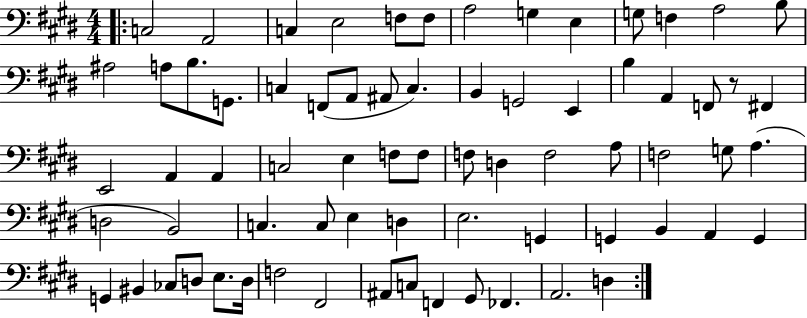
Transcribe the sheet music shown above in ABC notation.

X:1
T:
M:4/4
L:1/8
K:E clef=bass
|: =C,4 A,,4 | =C,2 E,4 =F, =F, | A,4 =G,2 E,2 | =G, =F,2 A,4 B, |
^A,4 =A, B,3/2 =G,,3/2 | =C,2 (=F,, A,, ^A,, =C,3) | B,,2 =G,,4 E,,2 | B,2 A,,2 =F,, z ^F,,2 |
E,,4 A,,2 A,,2 | =C,4 E,2 =F, =F, | =F, =D,2 =F,4 A, | =F,4 =G, (A,3 |
=D,4 B,,4) | =C,3 =C, E,2 =D,2 | E,6 =G,,2 | =G,,2 B,,2 A,,2 =G,,2 |
=G,,2 ^B,,2 _C, =D, E,3/2 =D,/2 | =F,4 ^F,,4 | ^A,, =C, =F,,2 G,, _F,,3 | A,,6 =D,2 :|